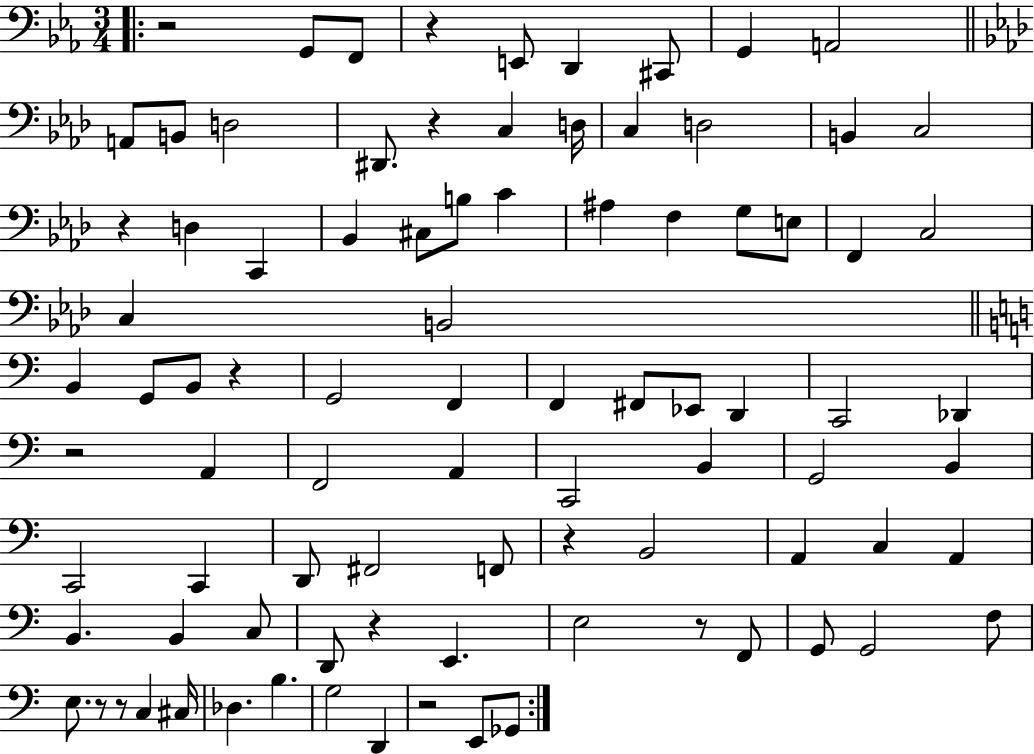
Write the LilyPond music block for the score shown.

{
  \clef bass
  \numericTimeSignature
  \time 3/4
  \key ees \major
  \repeat volta 2 { \bar ".|:" r2 g,8 f,8 | r4 e,8 d,4 cis,8 | g,4 a,2 | \bar "||" \break \key aes \major a,8 b,8 d2 | dis,8. r4 c4 d16 | c4 d2 | b,4 c2 | \break r4 d4 c,4 | bes,4 cis8 b8 c'4 | ais4 f4 g8 e8 | f,4 c2 | \break c4 b,2 | \bar "||" \break \key a \minor b,4 g,8 b,8 r4 | g,2 f,4 | f,4 fis,8 ees,8 d,4 | c,2 des,4 | \break r2 a,4 | f,2 a,4 | c,2 b,4 | g,2 b,4 | \break c,2 c,4 | d,8 fis,2 f,8 | r4 b,2 | a,4 c4 a,4 | \break b,4. b,4 c8 | d,8 r4 e,4. | e2 r8 f,8 | g,8 g,2 f8 | \break e8. r8 r8 c4 cis16 | des4. b4. | g2 d,4 | r2 e,8 ges,8 | \break }
}